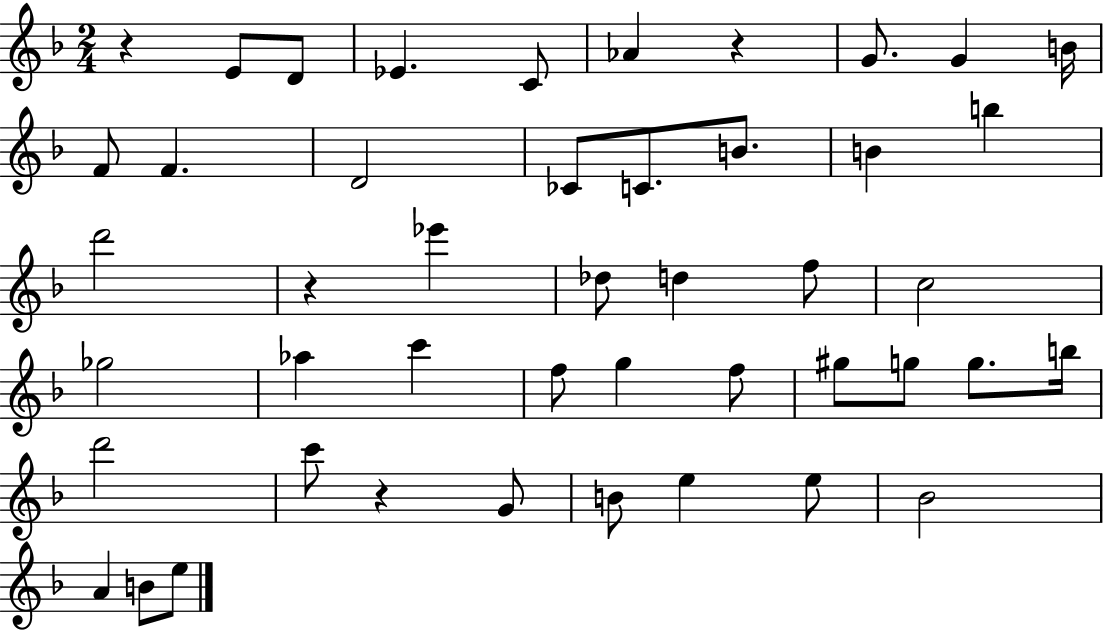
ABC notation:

X:1
T:
M:2/4
L:1/8
K:F
z2 E D | _E3 C | _A2 z2 | G3/2 G2 =B/2 |
F F3 | D4 | _C =C3/2 =B3/2 | =B2 =b2 |
d'4 | z2 _e'2 | _d =d2 f | c4 |
_g4 | _a2 c'2 | f g2 f | ^g =g =g3/2 =b/2 |
d'4 | c' z2 G | =B e2 e | B4 |
A2 =B e |]